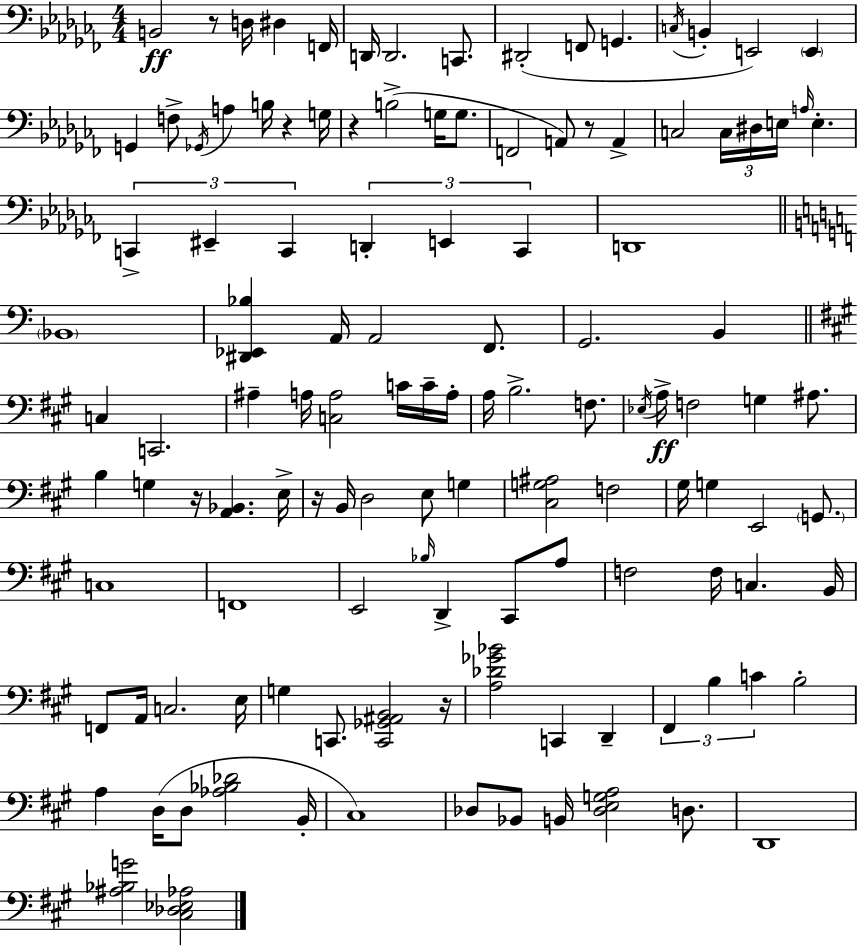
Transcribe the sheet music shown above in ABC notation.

X:1
T:
M:4/4
L:1/8
K:Abm clef=bass
!ff!=B,,4 z =D,/2 ^D,2 =F,,/2 | =D,,/2 =D,,6 =C,,3/2 | (.^D,,4 =F,, =G,,3 | {/=C,/2} .=B,,2 =E,,4) =E,,2 |
=G,,2 !accent!=F, {/_G,,/2} =A,2 =B,/2 z2 =G,/2 | z2 (!accent!=B,4 =G,/2 =G,3/2 | =F,,4 =A,,) z !accent!=A,,2 | =C,4 (3=C,/2 ^D,/2 =E,/2 {=A,/2} .=E,3 |
(3!accent!=C,,2 !tenuto!^E,,2 =C,,2 (3.=D,,2 =E,,2 =C,,2 | =D,,8 ||
K:C clef=bass
_B,,8 | [^D,,_E,,_B,]2 A,,/2 A,,4 F,,3/2 | G,,6 B,,2 ||
K:A clef=bass
=C,2 =C,,6 | !tenuto!^A,2 =A,/2 [=C,=A,]4 =C/2 !tenuto!=C/2 .=A,/2 | A,/2 !accent!B,6 =F,3/2 | {/_E,/2} !ff!!accent!A,/2 =F,4 =G,2 ^A,3/2 |
B,2 =G,2 z/2 [A,,_B,,]3 !accent!E,/2 | z/2 B,,/2 D,4 E, =G,2 | [C,=G,^A,]4 =F,4 | G,/2 =G,2 E,,4 =G,,3/2 |
=C,8 | =F,,8 | E,,4 {_B,/2} !accent!D,,2 C,, A, | =F,4 =F,/2 =C,3 B,,/2 |
=F,, A,,/2 =C,6 E,/2 | =G,2 =C,,3/2 [=C,,_G,,^A,,B,,]4 z/2 | [A,_D_G_B]4 =C,,2 !tenuto!=D,,2 | (3F,,2 B,2 =C2 .B,4 |
A,2 (D,/2 D, [_A,_B,_D]4 .=B,,/2 | C,8) | _D, _B,, =B,,/2 [_D,E,=G,A,]4 =D,3/2 | D,,8 |
[^A,_B,=G]4 [C,_D,_E,_A,]4 |]